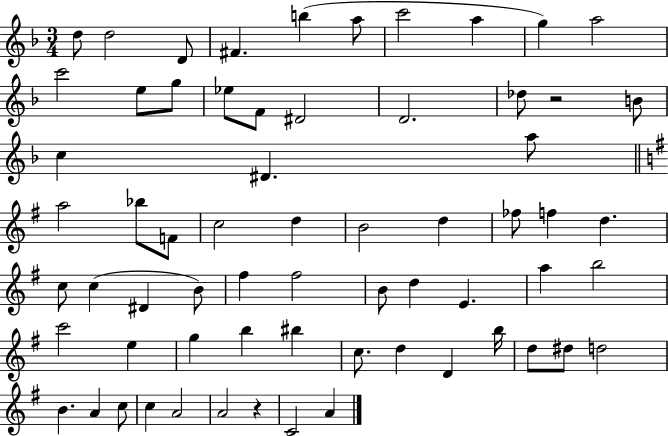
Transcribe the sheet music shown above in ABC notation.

X:1
T:
M:3/4
L:1/8
K:F
d d4 D | ^F3 (=b2 a | c'4 a2 | g2) a4 |
c'4 e g | _e F ^D4 | D6 | _d z4 =B |
c2 ^D3 a ||
K:G
a4 _b =F | c4 d2 | B4 d2 | _f =f2 d3 |
c (c2 ^D2 B) | f2 f4 | B d2 E3 | a2 b4 |
c'4 e2 | g2 b2 ^b2 | c3/2 d2 D2 b/2 | d ^d =d4 |
B3 A2 c | c2 A4 | A4 z2 | C4 A2 |]